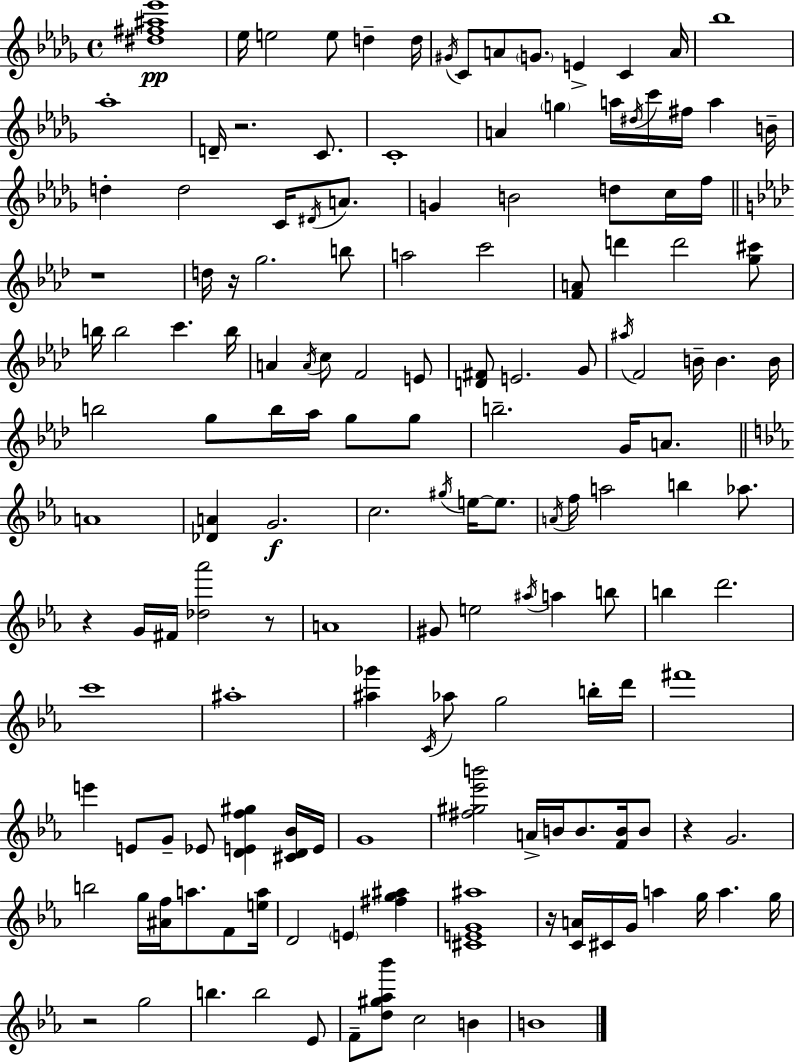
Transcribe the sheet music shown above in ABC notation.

X:1
T:
M:C
L:1/8
K:Bbm
!pp![^d^f^ae']8 | e/2 =e4 =e !tenuto!=d2 =d/2 | {/^G/2} C =A =G3/2 !accent!=E2 C2 =A/2 | b8 |
.a8 | !tenuto!=D/2 z6 C3/2 | .C8 | =A2 =g2 =a/2 {/^d/2} c'/2 ^f/2 =a2 !tenuto!=B/2 |
.=d2 =d4 C/2 {/^D/2} =A3/2 | =G2 =B4 =d c/2 f/2 ||
K:Fm
z8 | =d/2 z/2 g6 =b | =a4 c'4 | [F=A] =d'2 =d'4 [g^c'] |
=b/2 =b4 c'3 =b/2 | =A2 {/=A/2} c F4 =E | [=D^F] =E6 G | {/^a/2} F4 !tenuto!=B/2 =B3 =B/2 |
=b4 g =b/2 a/2 g g | !tenuto!=b6 G/2 =A3/2 ||
K:Eb
=A8 | [_D=A]2 !f!G6 | c6 {/^g/2} =e/2- =e3/2 | {/=A/2} f/2 =a4 =b2 _a3/2 |
z2 G/2 ^F/2 [_da']4 z | =A8 | ^G =e4 {/^a/2} =a2 =b | =b2 d'6 |
c'8 | .^a8 | [^a_g']2 {/C/2} _a =g4 .=b/2 d'/2 | ^f'8 |
=e'2 =E !tenuto!G _E [D=Ef^g]2 [^CDB]/2 =E/2 | G8 | [^f^ge'=b']4 !accent!=A/2 =B/2 =B3/2 [=F=B]/2 =B | z2 G6 |
=b4 g/2 [^Af]/2 =a3/2 F [=e=a]/2 | D4 =E2 [^fg^a]2 | [^C=EG^a]8 | z/2 [C=A]/2 ^C/2 G/2 =a2 g/2 =a3 g/2 |
z4 g4 | =b3 =b4 E | !tenuto!F [d^gab'] c4 =B2 | =B8 |]